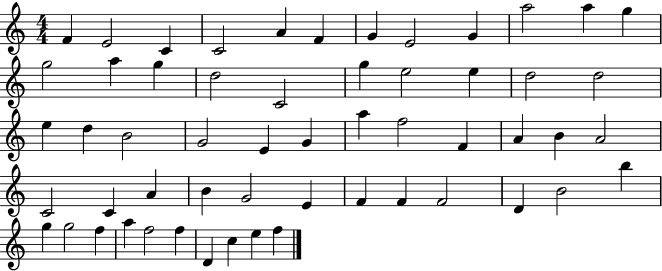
F4/q E4/h C4/q C4/h A4/q F4/q G4/q E4/h G4/q A5/h A5/q G5/q G5/h A5/q G5/q D5/h C4/h G5/q E5/h E5/q D5/h D5/h E5/q D5/q B4/h G4/h E4/q G4/q A5/q F5/h F4/q A4/q B4/q A4/h C4/h C4/q A4/q B4/q G4/h E4/q F4/q F4/q F4/h D4/q B4/h B5/q G5/q G5/h F5/q A5/q F5/h F5/q D4/q C5/q E5/q F5/q